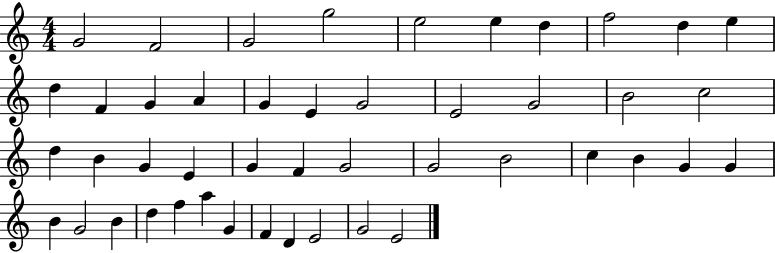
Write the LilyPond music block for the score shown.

{
  \clef treble
  \numericTimeSignature
  \time 4/4
  \key c \major
  g'2 f'2 | g'2 g''2 | e''2 e''4 d''4 | f''2 d''4 e''4 | \break d''4 f'4 g'4 a'4 | g'4 e'4 g'2 | e'2 g'2 | b'2 c''2 | \break d''4 b'4 g'4 e'4 | g'4 f'4 g'2 | g'2 b'2 | c''4 b'4 g'4 g'4 | \break b'4 g'2 b'4 | d''4 f''4 a''4 g'4 | f'4 d'4 e'2 | g'2 e'2 | \break \bar "|."
}